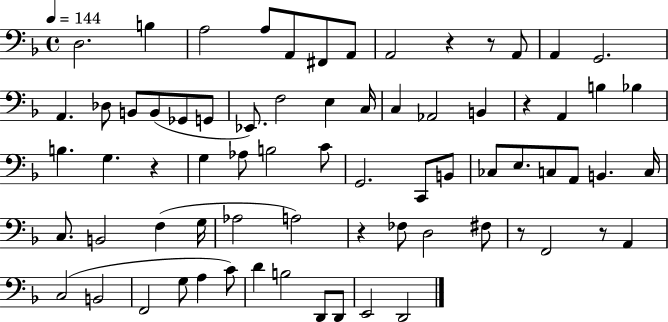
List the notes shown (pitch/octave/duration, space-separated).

D3/h. B3/q A3/h A3/e A2/e F#2/e A2/e A2/h R/q R/e A2/e A2/q G2/h. A2/q. Db3/e B2/e B2/e Gb2/e G2/e Eb2/e. F3/h E3/q C3/s C3/q Ab2/h B2/q R/q A2/q B3/q Bb3/q B3/q. G3/q. R/q G3/q Ab3/e B3/h C4/e G2/h. C2/e B2/e Cb3/e E3/e. C3/e A2/e B2/q. C3/s C3/e. B2/h F3/q G3/s Ab3/h A3/h R/q Fb3/e D3/h F#3/e R/e F2/h R/e A2/q C3/h B2/h F2/h G3/e A3/q C4/e D4/q B3/h D2/e D2/e E2/h D2/h